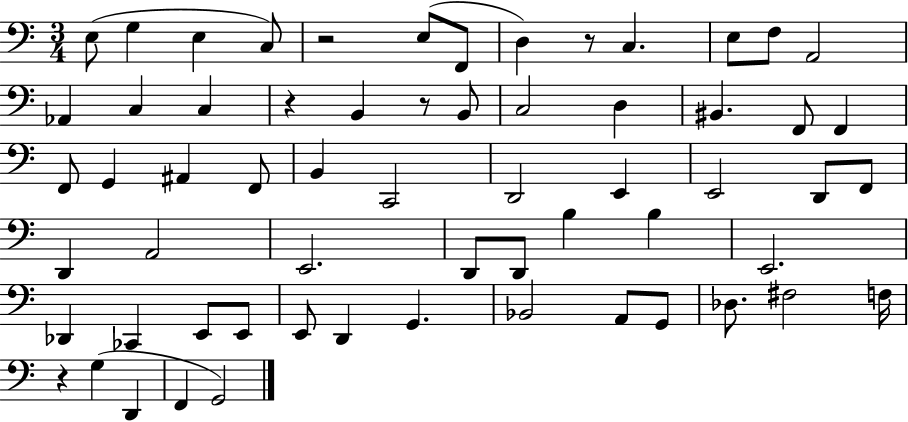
E3/e G3/q E3/q C3/e R/h E3/e F2/e D3/q R/e C3/q. E3/e F3/e A2/h Ab2/q C3/q C3/q R/q B2/q R/e B2/e C3/h D3/q B#2/q. F2/e F2/q F2/e G2/q A#2/q F2/e B2/q C2/h D2/h E2/q E2/h D2/e F2/e D2/q A2/h E2/h. D2/e D2/e B3/q B3/q E2/h. Db2/q Cb2/q E2/e E2/e E2/e D2/q G2/q. Bb2/h A2/e G2/e Db3/e. F#3/h F3/s R/q G3/q D2/q F2/q G2/h